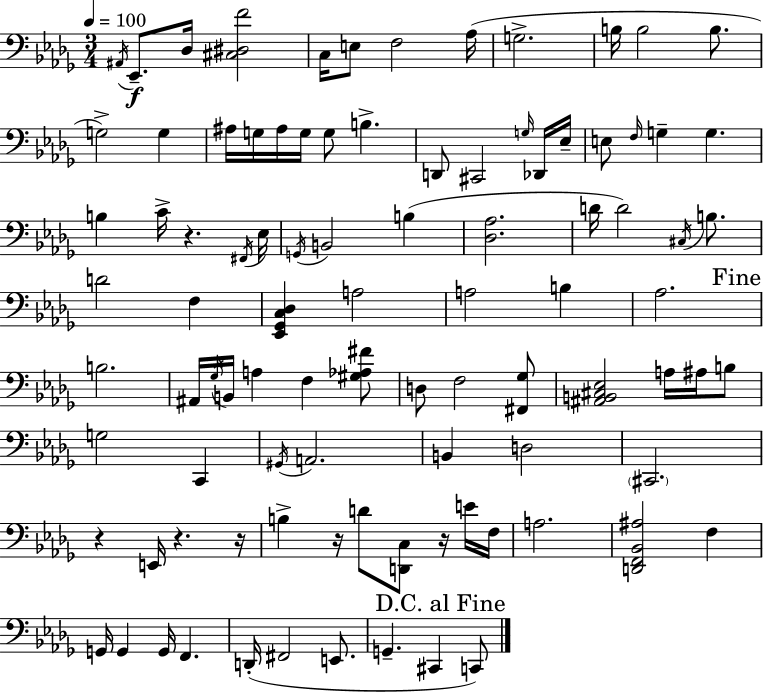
X:1
T:
M:3/4
L:1/8
Q:1/4=100
K:Bbm clef=bass
{/^A,,/2} !f!!tenuto!E,,3/2 D,/2 [^C,^D,F]4 | C,/2 =E, F,4 (A,/2 | !accent!=G,6 | =B,/2 =B,4 =B,3/2 |
!accent!=G,4) =G,2 | ^A,/2 =G,/2 ^A,/2 =G,/2 =G, !accent!=B,3 | =D,, ^C,,4 {=G,/2} _D,,/2 !tenuto!E,/2 | =E, {F,/2} !tenuto!=G,2 =G,3 |
=B,2 !accent!C/2 z3 {/^F,,/2} E,/2 | {/=G,,/2} =B,,4 (=B,2 | [D,A,]6 | =D/2 =D4) {/^C,/2} =B,3/2 |
=D4 F,2 | [E,,G,,C,D,]2 =A,4 | =A,4 =B,2 | A,6 "^Fine"|
=B,6 | ^A,,/2 {/G,/2} =B,,/2 =A,2 F,2 [^G,_A,^F] | =D, F,4 [^F,,G,] | [^A,,=B,,^C,E,]4 =A,/2 ^A,/2 =B, |
=G,4 C,,2 | {/^G,,/2} =A,,6 | =B,,2 =D,4 | ^C,,6 |
z2 =E,,/2 z3 z/2 | !accent!=B,2 z/2 =D [=D,,C,] z/2 =E/2 F,/2 | =A,6 | [=D,,F,,B,,^A,]4 F,2 |
=G,,/2 =G,,2 =G,,/2 F,,3 | (.=D,,/2 ^F,,4 =E,,3/2 | !tenuto!=G,,3 ^C,,2 =C,,) "^D.C. al Fine"|]